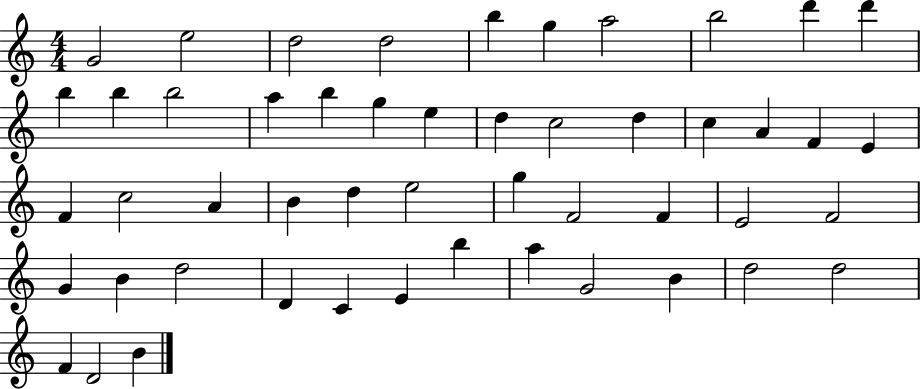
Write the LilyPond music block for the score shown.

{
  \clef treble
  \numericTimeSignature
  \time 4/4
  \key c \major
  g'2 e''2 | d''2 d''2 | b''4 g''4 a''2 | b''2 d'''4 d'''4 | \break b''4 b''4 b''2 | a''4 b''4 g''4 e''4 | d''4 c''2 d''4 | c''4 a'4 f'4 e'4 | \break f'4 c''2 a'4 | b'4 d''4 e''2 | g''4 f'2 f'4 | e'2 f'2 | \break g'4 b'4 d''2 | d'4 c'4 e'4 b''4 | a''4 g'2 b'4 | d''2 d''2 | \break f'4 d'2 b'4 | \bar "|."
}